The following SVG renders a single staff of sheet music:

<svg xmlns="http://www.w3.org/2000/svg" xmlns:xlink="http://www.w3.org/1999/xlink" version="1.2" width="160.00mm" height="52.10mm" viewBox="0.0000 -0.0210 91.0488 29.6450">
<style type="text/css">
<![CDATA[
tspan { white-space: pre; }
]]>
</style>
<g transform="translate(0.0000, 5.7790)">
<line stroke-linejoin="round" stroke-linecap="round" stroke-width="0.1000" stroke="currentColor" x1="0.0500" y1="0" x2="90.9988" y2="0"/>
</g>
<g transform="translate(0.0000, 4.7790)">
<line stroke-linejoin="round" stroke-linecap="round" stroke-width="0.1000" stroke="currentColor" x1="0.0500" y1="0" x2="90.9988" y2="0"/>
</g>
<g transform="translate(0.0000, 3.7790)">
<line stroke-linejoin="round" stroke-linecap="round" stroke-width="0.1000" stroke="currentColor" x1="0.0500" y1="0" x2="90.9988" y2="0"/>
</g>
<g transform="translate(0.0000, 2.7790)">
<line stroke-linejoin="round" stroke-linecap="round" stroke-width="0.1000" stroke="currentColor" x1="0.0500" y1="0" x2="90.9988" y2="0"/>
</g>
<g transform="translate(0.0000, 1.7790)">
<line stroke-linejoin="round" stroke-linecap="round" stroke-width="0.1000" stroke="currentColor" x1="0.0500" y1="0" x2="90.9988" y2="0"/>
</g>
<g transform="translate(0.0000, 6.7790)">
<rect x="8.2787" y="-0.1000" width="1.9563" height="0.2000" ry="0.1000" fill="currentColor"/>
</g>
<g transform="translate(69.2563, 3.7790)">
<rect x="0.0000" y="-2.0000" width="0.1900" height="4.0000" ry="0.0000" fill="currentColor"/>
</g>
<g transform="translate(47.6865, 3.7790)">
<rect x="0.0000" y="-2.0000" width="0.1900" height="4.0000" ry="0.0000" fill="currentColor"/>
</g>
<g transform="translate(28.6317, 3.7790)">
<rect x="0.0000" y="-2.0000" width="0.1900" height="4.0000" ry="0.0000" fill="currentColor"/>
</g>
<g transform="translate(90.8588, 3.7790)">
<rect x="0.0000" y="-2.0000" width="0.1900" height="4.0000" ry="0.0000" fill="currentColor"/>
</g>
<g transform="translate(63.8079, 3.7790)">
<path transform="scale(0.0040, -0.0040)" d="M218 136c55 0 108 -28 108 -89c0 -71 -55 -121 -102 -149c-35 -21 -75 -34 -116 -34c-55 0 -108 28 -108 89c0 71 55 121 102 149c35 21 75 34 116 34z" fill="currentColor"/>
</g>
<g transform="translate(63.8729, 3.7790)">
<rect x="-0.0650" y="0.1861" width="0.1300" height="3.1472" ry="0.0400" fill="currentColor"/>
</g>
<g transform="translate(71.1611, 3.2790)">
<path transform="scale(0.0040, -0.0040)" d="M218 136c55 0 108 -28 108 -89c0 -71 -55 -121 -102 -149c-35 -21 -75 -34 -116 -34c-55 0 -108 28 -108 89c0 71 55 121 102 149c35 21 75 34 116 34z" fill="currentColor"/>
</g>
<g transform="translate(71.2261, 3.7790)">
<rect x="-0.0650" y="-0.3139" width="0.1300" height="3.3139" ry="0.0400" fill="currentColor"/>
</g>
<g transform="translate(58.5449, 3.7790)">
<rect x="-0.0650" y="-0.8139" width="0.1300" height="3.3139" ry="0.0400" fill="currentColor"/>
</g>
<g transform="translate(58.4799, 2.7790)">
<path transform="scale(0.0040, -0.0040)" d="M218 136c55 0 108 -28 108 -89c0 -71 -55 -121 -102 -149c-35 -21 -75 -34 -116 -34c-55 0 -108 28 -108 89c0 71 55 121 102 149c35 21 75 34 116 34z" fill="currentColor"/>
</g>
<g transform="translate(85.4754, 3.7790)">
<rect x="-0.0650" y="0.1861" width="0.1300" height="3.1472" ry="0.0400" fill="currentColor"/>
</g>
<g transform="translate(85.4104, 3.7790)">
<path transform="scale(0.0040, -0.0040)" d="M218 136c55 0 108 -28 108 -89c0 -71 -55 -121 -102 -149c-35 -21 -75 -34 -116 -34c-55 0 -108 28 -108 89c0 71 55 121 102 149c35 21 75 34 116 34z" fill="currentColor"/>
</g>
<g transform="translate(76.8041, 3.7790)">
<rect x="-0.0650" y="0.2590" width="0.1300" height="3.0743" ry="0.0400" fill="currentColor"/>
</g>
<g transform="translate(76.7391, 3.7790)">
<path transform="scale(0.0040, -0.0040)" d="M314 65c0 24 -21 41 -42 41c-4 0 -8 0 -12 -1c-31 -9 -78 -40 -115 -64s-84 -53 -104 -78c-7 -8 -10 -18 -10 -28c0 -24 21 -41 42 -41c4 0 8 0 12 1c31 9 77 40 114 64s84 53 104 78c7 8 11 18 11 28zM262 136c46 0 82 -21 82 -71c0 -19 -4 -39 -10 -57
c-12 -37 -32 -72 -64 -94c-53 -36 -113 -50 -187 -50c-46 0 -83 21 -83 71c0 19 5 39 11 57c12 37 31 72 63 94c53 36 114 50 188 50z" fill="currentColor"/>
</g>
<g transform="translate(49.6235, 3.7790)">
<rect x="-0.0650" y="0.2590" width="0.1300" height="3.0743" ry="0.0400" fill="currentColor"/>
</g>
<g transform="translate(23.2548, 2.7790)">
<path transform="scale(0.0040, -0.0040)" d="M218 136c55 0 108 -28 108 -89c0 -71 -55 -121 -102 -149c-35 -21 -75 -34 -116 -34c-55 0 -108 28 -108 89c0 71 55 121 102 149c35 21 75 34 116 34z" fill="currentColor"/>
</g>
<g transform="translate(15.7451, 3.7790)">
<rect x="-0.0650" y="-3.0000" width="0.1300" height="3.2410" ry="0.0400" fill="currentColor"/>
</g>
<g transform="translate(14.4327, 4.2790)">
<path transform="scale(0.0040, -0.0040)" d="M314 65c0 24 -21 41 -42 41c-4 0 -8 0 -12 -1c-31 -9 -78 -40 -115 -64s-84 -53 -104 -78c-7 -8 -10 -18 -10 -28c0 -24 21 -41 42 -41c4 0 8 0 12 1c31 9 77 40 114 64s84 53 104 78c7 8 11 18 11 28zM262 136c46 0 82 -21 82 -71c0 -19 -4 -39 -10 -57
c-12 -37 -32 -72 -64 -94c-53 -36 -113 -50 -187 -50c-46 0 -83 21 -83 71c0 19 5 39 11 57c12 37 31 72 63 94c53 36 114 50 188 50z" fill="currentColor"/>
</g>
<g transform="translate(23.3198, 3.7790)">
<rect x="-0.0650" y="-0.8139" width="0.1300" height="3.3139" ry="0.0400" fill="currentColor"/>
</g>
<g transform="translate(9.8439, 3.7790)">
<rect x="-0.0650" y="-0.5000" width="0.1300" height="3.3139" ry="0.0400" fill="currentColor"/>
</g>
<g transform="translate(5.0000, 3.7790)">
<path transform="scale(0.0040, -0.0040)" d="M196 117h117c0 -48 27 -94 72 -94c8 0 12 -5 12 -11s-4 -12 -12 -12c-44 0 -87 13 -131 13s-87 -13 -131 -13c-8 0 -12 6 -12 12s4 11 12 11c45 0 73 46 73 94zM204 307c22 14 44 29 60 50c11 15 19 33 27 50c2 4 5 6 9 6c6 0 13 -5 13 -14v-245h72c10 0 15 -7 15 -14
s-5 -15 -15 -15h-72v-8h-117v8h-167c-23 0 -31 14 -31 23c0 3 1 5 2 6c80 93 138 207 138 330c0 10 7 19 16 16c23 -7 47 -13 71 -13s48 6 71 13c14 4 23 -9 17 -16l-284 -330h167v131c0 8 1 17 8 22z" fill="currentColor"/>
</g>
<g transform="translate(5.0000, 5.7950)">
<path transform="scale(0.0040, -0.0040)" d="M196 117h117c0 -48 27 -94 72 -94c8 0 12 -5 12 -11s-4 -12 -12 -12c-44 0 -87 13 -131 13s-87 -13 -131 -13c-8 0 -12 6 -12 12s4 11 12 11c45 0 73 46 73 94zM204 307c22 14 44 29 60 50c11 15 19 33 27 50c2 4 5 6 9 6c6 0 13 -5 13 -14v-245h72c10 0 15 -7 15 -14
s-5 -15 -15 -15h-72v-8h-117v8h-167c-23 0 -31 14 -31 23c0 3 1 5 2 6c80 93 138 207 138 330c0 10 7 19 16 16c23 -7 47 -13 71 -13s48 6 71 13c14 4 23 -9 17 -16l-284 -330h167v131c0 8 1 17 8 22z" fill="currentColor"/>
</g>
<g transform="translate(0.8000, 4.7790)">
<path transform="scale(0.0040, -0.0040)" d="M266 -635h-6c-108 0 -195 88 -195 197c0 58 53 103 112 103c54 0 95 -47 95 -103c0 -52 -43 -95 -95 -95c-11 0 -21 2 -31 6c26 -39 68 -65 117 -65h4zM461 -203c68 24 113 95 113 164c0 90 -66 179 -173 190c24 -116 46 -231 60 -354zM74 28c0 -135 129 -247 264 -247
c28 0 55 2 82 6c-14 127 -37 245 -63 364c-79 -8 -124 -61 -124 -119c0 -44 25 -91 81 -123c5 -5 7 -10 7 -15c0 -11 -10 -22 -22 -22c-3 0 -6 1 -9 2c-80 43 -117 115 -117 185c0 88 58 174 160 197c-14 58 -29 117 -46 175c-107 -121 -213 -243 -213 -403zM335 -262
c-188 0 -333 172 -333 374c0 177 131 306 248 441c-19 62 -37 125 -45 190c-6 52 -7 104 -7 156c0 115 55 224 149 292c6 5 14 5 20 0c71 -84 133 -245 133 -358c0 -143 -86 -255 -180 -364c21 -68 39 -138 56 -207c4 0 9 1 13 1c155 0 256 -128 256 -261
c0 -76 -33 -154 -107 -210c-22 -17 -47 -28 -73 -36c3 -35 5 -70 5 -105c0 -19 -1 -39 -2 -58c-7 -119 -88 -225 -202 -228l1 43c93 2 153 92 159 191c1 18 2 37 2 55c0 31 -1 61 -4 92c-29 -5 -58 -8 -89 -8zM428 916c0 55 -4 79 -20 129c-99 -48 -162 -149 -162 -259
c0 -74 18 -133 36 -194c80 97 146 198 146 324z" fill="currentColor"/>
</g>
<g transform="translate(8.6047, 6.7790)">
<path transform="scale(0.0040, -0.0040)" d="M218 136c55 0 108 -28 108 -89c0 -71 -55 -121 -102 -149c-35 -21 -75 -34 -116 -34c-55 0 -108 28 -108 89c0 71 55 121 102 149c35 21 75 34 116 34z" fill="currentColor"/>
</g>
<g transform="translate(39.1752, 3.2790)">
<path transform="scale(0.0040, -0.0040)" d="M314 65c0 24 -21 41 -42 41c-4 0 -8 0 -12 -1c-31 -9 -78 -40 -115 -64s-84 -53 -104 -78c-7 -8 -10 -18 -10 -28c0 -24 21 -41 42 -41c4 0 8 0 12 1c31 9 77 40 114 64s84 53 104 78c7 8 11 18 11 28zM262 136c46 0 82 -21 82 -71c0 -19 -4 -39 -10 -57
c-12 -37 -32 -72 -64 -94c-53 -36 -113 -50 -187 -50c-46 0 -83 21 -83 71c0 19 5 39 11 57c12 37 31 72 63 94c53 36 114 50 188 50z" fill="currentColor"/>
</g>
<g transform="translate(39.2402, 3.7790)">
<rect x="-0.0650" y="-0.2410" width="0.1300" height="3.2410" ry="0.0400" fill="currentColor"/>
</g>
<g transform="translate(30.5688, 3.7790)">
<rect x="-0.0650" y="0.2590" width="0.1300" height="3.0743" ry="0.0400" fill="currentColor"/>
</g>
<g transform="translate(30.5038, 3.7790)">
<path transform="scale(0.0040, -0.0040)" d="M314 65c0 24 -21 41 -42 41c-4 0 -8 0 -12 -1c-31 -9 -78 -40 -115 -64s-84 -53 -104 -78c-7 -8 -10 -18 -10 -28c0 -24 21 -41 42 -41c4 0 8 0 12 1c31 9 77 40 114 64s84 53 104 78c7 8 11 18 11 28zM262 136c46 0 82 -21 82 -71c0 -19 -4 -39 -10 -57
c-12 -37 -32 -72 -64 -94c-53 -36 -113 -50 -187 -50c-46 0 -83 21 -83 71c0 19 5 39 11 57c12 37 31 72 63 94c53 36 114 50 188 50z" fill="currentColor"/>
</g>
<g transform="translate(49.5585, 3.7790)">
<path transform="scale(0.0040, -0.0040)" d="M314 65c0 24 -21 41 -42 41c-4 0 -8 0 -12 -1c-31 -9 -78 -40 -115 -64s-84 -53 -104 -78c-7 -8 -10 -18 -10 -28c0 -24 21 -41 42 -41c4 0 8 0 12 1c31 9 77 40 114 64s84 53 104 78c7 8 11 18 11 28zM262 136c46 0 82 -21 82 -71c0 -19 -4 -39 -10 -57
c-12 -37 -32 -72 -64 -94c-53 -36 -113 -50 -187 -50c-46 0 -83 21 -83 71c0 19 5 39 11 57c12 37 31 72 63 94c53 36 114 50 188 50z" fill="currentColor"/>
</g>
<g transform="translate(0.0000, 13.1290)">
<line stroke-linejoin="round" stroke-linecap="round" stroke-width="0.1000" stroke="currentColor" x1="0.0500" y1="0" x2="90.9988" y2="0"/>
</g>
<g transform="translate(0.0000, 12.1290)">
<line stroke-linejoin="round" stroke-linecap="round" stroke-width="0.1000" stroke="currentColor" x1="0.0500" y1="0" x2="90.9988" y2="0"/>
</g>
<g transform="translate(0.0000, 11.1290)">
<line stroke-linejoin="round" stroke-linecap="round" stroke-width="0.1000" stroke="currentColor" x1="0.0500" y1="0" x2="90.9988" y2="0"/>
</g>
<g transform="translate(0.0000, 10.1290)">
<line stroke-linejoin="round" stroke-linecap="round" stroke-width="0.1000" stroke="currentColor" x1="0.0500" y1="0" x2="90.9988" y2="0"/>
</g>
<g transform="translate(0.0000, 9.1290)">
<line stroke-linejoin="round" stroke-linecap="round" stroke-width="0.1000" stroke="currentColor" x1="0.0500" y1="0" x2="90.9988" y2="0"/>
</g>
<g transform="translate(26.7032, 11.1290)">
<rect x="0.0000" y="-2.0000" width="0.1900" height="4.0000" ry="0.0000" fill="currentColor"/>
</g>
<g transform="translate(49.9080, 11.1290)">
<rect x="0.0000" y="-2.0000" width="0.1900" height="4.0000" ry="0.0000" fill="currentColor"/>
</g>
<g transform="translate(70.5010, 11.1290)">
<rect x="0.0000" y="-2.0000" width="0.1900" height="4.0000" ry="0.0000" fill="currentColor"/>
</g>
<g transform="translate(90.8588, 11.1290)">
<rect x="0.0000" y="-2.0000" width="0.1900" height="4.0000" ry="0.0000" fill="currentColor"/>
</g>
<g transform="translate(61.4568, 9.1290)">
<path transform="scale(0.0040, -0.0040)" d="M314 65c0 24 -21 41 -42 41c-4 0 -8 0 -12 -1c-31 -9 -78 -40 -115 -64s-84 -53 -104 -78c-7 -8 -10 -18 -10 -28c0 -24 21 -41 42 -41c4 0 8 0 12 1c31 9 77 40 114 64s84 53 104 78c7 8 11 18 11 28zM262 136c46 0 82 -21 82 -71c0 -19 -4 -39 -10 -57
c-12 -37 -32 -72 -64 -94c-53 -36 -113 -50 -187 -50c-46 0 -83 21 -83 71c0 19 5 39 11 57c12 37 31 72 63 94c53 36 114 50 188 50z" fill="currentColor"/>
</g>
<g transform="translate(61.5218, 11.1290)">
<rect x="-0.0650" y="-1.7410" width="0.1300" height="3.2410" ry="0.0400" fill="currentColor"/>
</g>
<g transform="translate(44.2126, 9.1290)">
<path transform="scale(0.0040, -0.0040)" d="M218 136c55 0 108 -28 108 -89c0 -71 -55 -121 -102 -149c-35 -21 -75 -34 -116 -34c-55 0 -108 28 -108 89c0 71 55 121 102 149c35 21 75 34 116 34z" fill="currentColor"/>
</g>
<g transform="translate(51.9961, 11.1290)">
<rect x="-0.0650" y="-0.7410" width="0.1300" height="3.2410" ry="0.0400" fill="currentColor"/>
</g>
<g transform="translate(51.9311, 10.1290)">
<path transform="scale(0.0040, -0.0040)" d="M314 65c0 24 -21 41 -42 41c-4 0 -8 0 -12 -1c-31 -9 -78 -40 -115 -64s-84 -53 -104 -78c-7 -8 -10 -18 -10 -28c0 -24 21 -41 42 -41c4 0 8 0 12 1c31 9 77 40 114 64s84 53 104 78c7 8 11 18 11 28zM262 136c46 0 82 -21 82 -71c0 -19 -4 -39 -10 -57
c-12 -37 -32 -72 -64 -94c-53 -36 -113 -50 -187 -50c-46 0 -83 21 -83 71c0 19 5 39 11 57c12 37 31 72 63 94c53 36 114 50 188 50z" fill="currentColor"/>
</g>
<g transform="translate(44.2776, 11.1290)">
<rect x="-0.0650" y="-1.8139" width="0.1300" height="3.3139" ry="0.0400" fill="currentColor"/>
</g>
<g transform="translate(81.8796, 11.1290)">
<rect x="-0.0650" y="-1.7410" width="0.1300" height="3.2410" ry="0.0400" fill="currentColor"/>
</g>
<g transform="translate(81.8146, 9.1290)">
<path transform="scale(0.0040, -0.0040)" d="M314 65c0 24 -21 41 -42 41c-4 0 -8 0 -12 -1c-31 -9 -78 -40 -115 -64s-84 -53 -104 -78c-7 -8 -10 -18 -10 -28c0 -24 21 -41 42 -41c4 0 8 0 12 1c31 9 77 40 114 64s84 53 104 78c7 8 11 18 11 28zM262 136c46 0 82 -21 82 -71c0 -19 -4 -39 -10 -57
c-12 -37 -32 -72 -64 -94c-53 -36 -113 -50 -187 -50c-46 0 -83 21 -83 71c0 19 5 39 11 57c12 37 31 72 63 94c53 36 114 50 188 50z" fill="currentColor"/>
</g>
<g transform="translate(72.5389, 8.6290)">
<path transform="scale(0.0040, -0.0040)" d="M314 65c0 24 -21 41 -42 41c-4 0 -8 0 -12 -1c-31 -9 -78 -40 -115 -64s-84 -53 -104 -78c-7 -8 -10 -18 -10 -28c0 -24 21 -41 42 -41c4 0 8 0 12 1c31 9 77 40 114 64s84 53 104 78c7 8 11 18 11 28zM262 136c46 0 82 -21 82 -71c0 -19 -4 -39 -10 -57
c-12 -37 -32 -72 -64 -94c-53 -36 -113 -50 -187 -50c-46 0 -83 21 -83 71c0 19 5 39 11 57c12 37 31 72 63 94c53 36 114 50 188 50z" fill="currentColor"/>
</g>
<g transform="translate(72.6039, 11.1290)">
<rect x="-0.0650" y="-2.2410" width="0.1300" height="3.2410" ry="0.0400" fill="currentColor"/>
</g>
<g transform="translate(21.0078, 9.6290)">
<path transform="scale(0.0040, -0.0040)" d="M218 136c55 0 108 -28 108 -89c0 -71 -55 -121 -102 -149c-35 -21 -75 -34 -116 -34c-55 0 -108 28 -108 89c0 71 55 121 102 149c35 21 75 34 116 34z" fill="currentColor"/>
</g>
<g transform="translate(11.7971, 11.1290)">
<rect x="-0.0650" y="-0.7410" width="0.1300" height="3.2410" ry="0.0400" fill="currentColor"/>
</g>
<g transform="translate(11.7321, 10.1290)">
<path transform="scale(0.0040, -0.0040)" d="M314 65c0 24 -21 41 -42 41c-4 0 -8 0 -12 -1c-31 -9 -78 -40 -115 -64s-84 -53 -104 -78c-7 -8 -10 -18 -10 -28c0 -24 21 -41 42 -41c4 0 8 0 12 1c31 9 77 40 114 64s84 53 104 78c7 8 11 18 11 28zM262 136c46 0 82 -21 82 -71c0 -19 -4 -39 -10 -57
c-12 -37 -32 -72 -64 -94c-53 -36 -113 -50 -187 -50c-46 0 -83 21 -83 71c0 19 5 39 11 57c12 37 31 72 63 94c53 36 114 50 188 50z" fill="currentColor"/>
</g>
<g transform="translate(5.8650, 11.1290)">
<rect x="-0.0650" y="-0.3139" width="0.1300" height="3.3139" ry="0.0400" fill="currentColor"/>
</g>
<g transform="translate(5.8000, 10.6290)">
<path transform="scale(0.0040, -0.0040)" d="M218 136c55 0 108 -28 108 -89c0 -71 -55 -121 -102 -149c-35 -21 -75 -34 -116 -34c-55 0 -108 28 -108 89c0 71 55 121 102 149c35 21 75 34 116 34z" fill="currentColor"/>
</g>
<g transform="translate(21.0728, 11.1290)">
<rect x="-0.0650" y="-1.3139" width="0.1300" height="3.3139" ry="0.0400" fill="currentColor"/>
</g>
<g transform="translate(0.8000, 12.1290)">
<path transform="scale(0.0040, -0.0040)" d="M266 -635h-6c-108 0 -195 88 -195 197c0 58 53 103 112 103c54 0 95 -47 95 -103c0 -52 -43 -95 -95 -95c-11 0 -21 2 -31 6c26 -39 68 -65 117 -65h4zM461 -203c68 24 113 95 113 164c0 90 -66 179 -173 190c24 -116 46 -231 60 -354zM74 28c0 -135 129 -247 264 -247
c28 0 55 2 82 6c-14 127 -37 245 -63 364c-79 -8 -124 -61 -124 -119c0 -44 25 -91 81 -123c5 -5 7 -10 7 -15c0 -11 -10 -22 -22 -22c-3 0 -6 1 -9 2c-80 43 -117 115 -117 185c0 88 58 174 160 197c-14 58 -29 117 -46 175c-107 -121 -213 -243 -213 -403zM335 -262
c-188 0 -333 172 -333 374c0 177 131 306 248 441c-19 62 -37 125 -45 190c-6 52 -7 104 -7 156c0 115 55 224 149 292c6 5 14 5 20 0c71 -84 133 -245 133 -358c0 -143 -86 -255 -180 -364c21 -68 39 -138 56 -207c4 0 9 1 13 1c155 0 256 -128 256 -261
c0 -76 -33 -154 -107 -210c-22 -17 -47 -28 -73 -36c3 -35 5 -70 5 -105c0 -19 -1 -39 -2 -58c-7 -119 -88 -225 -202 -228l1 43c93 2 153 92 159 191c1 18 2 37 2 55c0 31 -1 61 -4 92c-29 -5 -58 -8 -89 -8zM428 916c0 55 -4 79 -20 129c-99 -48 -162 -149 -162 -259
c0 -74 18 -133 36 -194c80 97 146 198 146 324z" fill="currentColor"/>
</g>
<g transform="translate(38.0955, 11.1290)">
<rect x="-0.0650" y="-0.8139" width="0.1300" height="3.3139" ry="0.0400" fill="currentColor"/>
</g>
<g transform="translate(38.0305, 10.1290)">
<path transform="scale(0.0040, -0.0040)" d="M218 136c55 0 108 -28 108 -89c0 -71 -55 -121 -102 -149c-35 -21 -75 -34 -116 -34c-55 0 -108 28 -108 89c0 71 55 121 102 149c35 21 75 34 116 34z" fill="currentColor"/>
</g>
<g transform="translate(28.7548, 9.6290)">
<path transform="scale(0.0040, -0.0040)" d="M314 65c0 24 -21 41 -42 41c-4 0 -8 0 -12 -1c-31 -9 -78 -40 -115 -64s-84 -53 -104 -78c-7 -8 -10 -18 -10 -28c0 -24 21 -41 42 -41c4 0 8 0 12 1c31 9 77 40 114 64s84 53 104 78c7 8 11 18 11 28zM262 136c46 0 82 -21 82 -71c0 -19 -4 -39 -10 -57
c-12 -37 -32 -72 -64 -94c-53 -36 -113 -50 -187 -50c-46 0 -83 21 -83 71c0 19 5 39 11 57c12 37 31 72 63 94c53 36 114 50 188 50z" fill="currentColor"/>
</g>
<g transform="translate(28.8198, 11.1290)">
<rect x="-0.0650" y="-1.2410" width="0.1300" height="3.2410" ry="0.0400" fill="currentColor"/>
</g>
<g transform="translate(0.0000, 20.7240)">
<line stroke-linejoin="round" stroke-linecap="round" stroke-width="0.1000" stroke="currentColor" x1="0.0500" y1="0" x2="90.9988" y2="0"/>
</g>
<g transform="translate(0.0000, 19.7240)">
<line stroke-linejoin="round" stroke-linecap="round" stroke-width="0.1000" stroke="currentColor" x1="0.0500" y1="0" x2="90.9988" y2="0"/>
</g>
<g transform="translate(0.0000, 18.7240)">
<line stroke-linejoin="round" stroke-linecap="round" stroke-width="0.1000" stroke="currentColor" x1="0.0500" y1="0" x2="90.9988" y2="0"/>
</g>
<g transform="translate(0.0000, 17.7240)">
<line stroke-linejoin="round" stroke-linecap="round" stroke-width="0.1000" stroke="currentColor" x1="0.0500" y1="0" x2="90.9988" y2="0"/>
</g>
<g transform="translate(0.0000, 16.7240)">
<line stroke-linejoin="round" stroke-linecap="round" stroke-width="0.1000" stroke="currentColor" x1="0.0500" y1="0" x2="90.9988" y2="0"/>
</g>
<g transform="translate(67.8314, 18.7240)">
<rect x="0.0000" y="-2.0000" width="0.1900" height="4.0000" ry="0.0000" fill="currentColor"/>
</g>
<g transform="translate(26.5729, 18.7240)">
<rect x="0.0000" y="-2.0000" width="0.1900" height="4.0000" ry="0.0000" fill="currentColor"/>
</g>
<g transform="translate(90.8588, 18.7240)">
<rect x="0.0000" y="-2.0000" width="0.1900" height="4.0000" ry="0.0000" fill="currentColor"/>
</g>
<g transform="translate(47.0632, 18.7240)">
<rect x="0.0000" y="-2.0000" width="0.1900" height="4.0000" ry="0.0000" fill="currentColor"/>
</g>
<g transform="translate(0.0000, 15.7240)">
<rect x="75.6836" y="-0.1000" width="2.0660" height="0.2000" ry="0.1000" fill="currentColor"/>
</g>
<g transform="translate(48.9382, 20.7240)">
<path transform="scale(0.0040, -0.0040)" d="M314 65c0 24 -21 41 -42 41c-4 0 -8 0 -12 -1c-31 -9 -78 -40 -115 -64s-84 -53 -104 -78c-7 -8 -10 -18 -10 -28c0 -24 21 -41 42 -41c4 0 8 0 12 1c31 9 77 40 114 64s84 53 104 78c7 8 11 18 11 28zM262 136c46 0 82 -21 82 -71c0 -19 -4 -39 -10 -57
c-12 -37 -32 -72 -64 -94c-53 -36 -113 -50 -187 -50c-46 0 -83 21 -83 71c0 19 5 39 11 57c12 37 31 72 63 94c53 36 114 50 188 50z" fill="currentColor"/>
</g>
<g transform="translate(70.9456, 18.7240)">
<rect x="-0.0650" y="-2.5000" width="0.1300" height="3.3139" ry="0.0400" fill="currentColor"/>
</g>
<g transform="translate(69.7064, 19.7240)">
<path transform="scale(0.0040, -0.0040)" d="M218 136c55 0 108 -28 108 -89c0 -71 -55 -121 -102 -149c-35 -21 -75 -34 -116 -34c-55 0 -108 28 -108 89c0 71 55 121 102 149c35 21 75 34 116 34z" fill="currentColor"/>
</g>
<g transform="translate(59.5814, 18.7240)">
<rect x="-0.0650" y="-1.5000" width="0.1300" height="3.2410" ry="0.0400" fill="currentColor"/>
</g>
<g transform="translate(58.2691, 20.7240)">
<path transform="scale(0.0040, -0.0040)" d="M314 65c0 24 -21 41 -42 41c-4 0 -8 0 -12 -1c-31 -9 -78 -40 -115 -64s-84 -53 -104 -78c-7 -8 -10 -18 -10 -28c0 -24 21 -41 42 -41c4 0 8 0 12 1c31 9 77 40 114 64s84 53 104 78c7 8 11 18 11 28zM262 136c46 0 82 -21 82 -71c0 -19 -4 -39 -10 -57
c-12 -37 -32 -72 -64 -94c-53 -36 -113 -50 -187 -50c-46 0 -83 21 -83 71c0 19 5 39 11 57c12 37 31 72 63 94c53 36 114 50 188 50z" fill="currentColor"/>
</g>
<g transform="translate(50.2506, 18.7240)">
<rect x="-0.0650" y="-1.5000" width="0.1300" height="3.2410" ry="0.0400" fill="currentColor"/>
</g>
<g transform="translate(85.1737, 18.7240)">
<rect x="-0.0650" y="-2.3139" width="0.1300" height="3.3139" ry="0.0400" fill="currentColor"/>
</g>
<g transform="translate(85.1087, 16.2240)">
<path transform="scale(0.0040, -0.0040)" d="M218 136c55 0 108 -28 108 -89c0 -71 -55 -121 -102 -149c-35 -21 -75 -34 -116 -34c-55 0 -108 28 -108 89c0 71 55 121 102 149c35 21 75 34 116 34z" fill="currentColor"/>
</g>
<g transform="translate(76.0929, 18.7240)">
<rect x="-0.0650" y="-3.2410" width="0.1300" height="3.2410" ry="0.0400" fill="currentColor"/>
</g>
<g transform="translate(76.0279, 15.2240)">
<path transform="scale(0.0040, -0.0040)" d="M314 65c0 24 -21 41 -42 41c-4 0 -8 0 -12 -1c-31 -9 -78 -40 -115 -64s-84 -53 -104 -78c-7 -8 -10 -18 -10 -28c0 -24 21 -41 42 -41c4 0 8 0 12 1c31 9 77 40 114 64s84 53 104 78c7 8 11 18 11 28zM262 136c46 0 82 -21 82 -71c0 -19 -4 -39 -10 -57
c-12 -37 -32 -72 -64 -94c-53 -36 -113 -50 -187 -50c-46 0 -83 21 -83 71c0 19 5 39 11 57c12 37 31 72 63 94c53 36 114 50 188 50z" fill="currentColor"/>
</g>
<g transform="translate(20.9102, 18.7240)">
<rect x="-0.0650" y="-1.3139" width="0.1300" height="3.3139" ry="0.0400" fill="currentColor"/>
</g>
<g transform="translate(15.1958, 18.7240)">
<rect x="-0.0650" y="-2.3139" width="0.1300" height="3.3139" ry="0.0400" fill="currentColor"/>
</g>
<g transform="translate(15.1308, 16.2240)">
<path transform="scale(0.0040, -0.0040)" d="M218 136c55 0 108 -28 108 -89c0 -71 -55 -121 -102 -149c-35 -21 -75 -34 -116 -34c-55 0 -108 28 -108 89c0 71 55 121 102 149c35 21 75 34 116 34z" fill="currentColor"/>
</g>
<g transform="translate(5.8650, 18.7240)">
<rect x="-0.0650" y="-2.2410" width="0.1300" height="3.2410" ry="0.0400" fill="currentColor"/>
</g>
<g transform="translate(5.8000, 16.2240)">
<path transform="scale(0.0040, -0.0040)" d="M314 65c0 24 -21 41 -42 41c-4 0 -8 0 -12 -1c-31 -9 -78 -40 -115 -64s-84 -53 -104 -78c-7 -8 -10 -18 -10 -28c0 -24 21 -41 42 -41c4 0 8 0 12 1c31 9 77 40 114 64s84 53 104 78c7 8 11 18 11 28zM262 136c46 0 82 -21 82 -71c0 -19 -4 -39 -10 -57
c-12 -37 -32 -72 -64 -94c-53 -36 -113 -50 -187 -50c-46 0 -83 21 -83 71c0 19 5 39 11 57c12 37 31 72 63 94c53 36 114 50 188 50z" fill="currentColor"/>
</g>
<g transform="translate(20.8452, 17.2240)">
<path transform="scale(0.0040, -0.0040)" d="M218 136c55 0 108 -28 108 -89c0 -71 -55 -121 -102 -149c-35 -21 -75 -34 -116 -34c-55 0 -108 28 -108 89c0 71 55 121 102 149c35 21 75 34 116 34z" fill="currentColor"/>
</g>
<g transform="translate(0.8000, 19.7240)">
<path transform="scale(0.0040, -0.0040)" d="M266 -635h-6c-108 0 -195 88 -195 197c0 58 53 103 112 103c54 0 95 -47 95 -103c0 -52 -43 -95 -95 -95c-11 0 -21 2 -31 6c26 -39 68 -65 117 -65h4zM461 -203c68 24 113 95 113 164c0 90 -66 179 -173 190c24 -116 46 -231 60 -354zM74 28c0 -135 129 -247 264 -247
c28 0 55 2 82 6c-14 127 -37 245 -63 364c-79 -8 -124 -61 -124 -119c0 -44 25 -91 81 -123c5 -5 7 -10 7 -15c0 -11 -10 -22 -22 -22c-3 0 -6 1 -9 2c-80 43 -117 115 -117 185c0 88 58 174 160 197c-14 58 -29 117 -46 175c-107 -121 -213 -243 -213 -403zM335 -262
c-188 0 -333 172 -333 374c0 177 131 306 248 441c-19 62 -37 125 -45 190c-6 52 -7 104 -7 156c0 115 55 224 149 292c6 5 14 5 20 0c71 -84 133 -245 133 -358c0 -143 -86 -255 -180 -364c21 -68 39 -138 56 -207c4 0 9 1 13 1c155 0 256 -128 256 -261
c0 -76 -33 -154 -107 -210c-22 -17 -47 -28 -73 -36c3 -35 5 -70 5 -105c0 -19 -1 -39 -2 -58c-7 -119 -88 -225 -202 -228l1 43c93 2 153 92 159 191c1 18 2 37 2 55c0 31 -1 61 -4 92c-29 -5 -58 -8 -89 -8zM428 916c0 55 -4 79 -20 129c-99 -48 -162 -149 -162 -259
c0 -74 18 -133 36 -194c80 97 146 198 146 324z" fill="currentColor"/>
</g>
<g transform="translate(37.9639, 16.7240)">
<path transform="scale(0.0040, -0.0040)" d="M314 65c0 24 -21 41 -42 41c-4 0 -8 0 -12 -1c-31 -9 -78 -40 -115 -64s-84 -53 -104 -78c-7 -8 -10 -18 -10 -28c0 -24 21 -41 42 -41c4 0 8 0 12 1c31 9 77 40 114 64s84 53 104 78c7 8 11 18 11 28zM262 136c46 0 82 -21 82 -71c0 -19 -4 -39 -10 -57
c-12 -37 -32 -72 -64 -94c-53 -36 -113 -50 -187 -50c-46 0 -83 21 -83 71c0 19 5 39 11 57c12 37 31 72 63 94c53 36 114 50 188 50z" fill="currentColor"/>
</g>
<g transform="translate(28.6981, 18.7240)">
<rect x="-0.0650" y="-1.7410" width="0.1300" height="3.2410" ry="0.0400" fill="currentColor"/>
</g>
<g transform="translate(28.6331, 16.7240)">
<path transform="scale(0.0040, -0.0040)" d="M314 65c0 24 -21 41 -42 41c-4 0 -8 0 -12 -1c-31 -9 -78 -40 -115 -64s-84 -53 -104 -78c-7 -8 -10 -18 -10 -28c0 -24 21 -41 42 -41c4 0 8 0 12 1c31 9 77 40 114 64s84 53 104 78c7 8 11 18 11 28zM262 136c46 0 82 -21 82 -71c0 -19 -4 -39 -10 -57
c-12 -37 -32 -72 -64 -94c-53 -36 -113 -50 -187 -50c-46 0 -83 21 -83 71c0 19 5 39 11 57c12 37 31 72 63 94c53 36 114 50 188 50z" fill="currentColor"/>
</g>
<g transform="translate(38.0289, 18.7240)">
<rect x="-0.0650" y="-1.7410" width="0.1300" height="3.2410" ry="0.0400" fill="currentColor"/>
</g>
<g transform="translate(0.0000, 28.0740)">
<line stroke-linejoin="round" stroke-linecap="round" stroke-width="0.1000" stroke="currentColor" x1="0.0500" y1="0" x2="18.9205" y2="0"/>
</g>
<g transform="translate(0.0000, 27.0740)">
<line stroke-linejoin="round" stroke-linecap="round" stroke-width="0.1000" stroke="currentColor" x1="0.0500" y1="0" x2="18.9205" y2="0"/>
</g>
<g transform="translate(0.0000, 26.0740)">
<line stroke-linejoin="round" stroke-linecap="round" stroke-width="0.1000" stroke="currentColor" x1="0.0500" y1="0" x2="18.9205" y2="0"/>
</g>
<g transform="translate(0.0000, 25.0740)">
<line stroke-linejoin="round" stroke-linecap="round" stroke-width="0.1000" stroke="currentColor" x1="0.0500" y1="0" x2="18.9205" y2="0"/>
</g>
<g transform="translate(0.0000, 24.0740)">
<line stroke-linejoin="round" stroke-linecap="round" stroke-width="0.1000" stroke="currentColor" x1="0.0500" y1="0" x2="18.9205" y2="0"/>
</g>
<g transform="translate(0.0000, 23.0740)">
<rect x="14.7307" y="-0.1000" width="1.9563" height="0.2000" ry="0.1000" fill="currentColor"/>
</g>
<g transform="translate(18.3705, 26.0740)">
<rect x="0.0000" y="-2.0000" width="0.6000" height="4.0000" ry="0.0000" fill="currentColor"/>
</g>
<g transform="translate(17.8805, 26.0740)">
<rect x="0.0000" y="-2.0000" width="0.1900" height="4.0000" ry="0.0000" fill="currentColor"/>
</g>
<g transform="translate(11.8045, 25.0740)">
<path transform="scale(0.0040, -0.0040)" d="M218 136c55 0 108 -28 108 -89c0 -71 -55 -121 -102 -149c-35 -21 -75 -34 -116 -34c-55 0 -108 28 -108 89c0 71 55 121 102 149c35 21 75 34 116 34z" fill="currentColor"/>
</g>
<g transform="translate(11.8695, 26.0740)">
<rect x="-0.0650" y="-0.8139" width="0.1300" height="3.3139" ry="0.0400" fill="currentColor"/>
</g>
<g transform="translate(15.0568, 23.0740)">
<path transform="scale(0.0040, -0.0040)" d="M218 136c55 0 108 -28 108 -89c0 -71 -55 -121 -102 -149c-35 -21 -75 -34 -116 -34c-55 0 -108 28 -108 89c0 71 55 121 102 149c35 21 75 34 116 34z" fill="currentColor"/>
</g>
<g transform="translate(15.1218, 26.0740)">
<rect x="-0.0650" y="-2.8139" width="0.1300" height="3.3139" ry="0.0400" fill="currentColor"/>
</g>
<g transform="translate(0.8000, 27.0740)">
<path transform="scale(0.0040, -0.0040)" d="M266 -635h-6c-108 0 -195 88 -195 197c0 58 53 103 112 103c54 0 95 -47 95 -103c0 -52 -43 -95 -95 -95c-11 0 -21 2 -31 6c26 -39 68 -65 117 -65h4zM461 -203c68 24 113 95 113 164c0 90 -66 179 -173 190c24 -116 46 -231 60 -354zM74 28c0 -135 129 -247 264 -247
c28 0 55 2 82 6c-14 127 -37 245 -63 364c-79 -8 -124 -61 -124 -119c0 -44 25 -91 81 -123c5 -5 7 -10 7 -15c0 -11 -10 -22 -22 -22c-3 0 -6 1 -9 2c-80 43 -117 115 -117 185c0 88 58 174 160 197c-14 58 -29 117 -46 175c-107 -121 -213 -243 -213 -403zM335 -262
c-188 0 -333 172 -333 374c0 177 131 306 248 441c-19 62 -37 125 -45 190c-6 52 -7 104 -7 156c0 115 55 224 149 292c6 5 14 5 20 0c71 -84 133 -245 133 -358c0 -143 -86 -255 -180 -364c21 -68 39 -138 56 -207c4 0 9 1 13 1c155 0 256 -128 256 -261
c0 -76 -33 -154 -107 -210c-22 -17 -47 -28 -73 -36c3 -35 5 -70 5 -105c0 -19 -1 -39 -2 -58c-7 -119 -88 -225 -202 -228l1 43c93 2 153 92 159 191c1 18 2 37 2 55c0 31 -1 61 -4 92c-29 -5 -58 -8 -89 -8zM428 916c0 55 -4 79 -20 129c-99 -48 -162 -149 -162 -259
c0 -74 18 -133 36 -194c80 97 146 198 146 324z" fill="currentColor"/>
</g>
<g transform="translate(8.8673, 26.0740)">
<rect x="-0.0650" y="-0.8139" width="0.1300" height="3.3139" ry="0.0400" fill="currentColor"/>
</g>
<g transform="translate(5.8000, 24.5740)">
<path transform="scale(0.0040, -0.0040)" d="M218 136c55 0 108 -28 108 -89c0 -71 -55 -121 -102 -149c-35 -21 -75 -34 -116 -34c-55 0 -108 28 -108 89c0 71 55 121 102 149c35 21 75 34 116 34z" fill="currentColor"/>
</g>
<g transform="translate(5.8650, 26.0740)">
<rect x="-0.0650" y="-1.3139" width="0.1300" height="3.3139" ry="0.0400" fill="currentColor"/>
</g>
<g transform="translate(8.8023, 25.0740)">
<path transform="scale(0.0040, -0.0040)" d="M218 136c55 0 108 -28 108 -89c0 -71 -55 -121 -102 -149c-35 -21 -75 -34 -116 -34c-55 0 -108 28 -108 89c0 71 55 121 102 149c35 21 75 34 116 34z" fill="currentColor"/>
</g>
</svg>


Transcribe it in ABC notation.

X:1
T:
M:4/4
L:1/8
K:C
C2 A4 d2 | B4 c4 | B4 d2 B2 | c2 B4 B2 |
c2 d4 e2 | e4 d2 f2 | d4 f4 | g4 f4 |
g4 g2 e2 | f4 f4 | E4 E4 | G2 b4 g2 |
e2 d2 d2 a2 |]